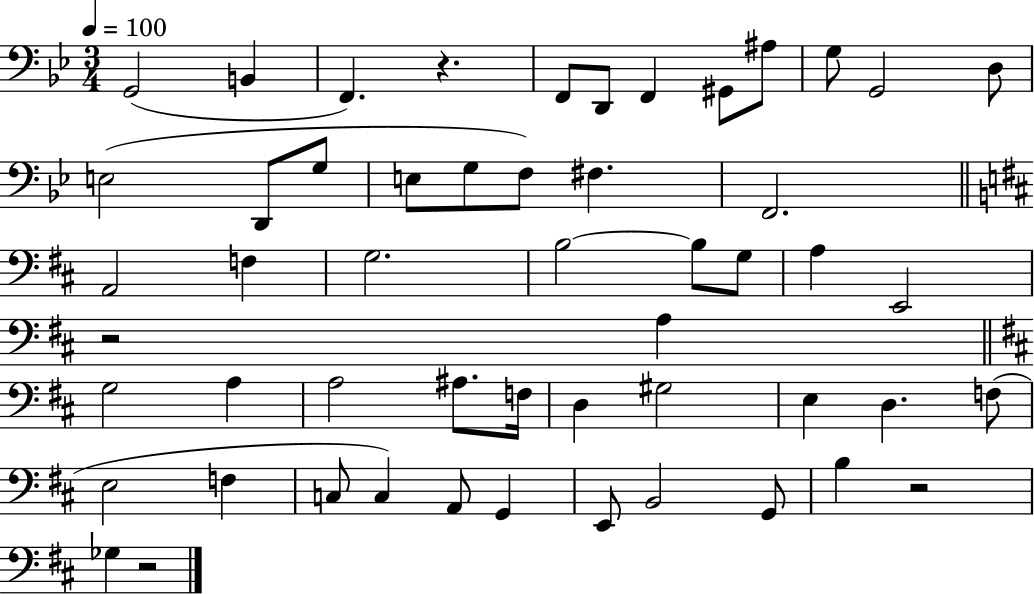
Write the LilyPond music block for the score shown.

{
  \clef bass
  \numericTimeSignature
  \time 3/4
  \key bes \major
  \tempo 4 = 100
  g,2( b,4 | f,4.) r4. | f,8 d,8 f,4 gis,8 ais8 | g8 g,2 d8 | \break e2( d,8 g8 | e8 g8 f8) fis4. | f,2. | \bar "||" \break \key d \major a,2 f4 | g2. | b2~ b8 g8 | a4 e,2 | \break r2 a4 | \bar "||" \break \key d \major g2 a4 | a2 ais8. f16 | d4 gis2 | e4 d4. f8( | \break e2 f4 | c8 c4) a,8 g,4 | e,8 b,2 g,8 | b4 r2 | \break ges4 r2 | \bar "|."
}